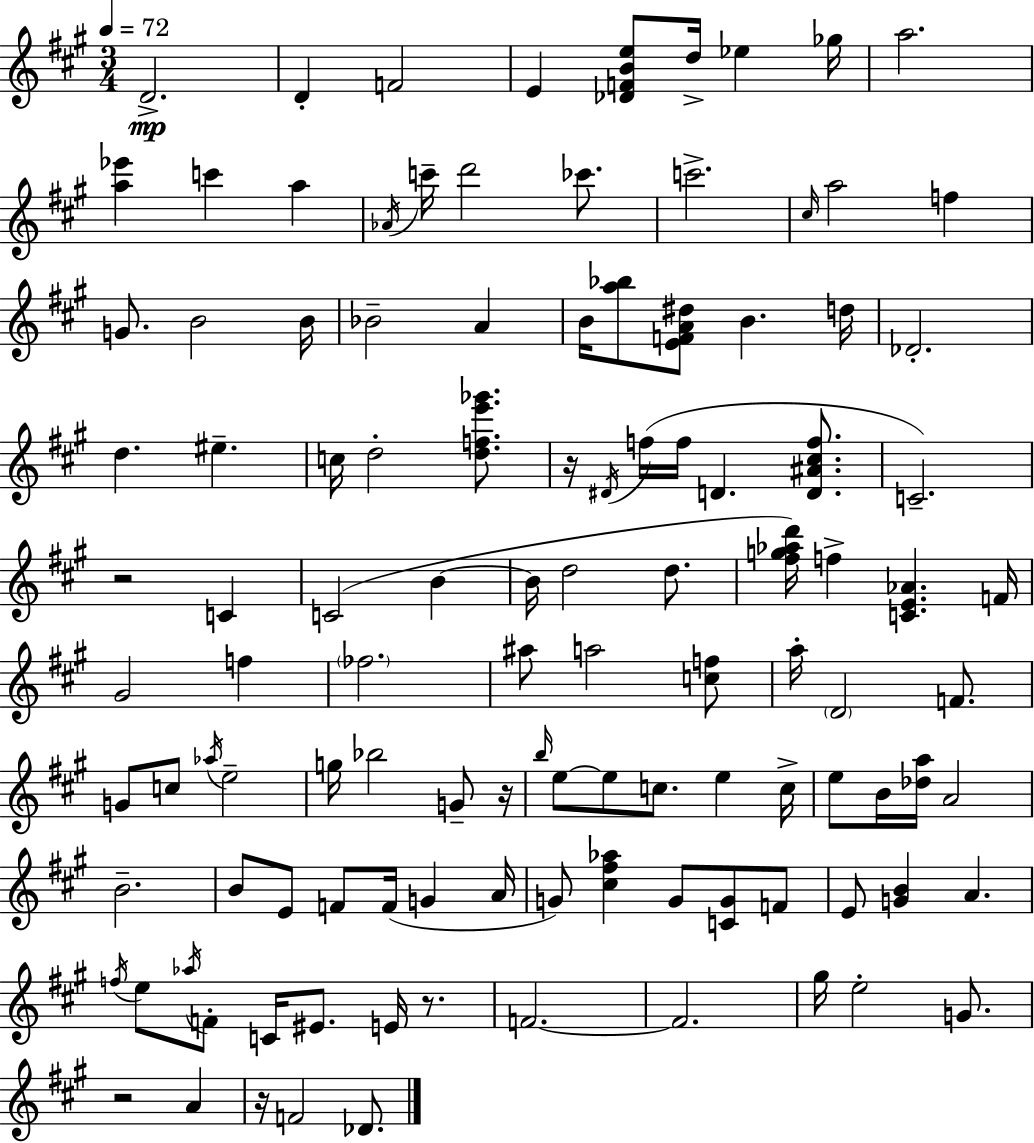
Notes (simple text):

D4/h. D4/q F4/h E4/q [Db4,F4,B4,E5]/e D5/s Eb5/q Gb5/s A5/h. [A5,Eb6]/q C6/q A5/q {Ab4/s} C6/s D6/h Cb6/e. C6/h. {C#5/s} A5/h F5/q G4/e. B4/h B4/s Bb4/h A4/q B4/s [A5,Bb5]/e [E4,F4,A4,D#5]/e B4/q. D5/s Db4/h. D5/q. E#5/q. C5/s D5/h [D5,F5,E6,Gb6]/e. R/s {D#4/s} F5/s F5/s D4/q. [D4,A#4,C#5,F5]/e. C4/h. R/h C4/q C4/h B4/q B4/s D5/h D5/e. [F#5,G5,Ab5,D6]/s F5/q [C4,E4,Ab4]/q. F4/s G#4/h F5/q Fb5/h. A#5/e A5/h [C5,F5]/e A5/s D4/h F4/e. G4/e C5/e {Ab5/s} E5/h G5/s Bb5/h G4/e R/s {B5/s} E5/e E5/e C5/e. E5/q C5/s E5/e B4/s [Db5,A5]/s A4/h B4/h. B4/e E4/e F4/e F4/s G4/q A4/s G4/e [C#5,F#5,Ab5]/q G4/e [C4,G4]/e F4/e E4/e [G4,B4]/q A4/q. {F5/s} E5/e {Ab5/s} F4/e C4/s E#4/e. E4/s R/e. F4/h. F4/h. G#5/s E5/h G4/e. R/h A4/q R/s F4/h Db4/e.